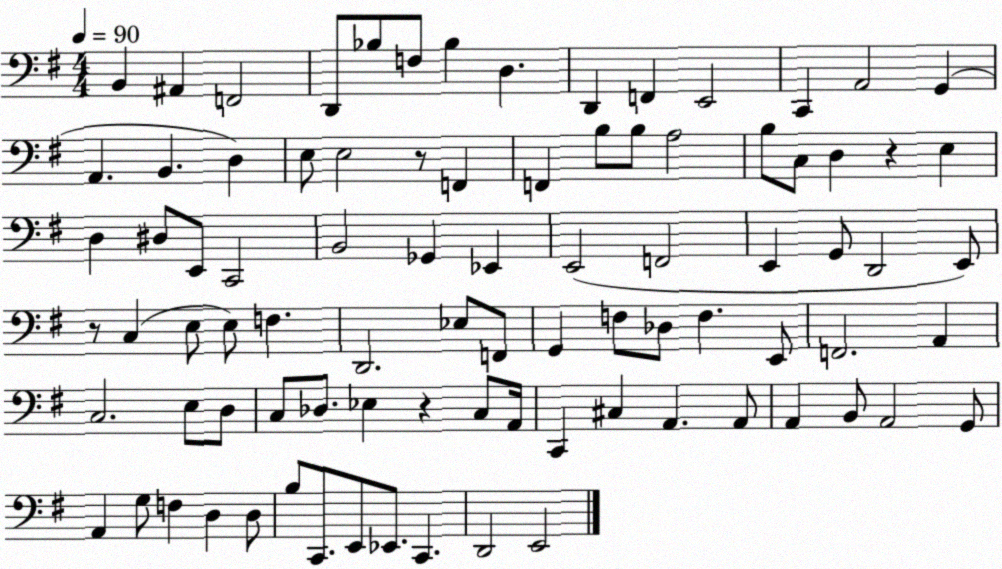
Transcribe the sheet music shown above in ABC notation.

X:1
T:
M:4/4
L:1/8
Q:1/4=90
K:G clef=bass
B,,2 ^A,,2 =F,,4 | D,, _B, =F, _B,2 D,3 | D,,2 =F,,2 E,,4 | C,,2 A,,4 (G,,2 |
A,,3 B,,3 D,2) | E, E,4 z =F,,2 | =F,,2 B, B, A,4 | B, C, D,2 z2 E,2 |
D,2 ^D, E,, C,,4 | B,,4 _G,,2 _E,,2 | (E,,4 =F,,4 | E,,2 G,, D,,4 E,,) |
z (C,2 E, E,) =F,3 | D,,6 _E, =F,, | G,,2 =F, _D, =F,3 E,, | =F,,6 A,,2 |
C,6 E, D, | C, _D,3/2 _E,2 z2 C, A,,/2 | C,,2 ^C,2 A,,3 A,, | A,,2 B,, A,,4 G,, |
A,,2 G, =F,2 D,2 D, | B, C,,3/2 E,, _E,,3/2 C,,3 | D,,4 E,,4 |]